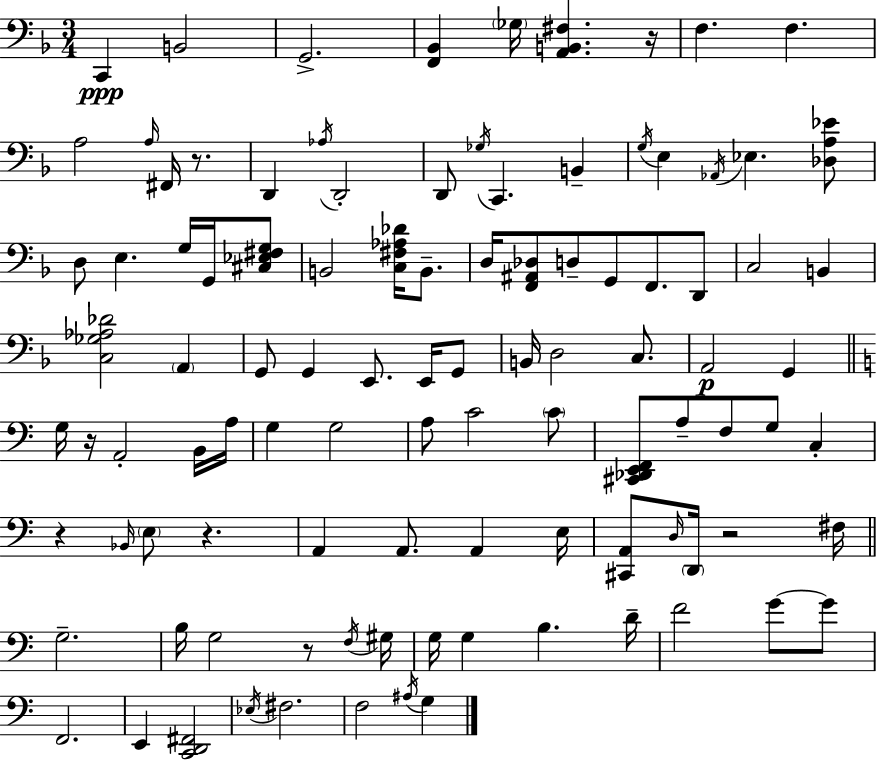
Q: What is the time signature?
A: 3/4